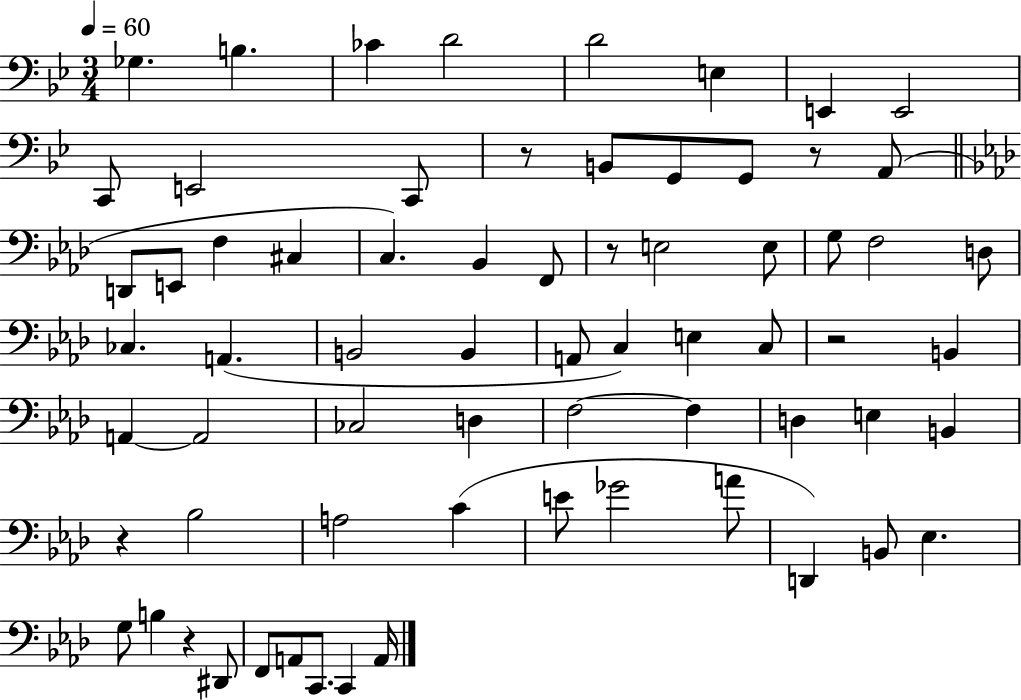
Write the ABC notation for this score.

X:1
T:
M:3/4
L:1/8
Q:1/4=60
K:Bb clef=bass
_G,3 =B,3 | _C2 D4 | D4 =E,2 | =E,,2 =E,,4 |
C,, =E,,4 C,, | z =B,, G,, G,, z (A,, ||
K:Ab clef=bass
=D,, =E,, F,2 ^C,2 | C,3) B,,2 F,, | z =E,4 =E, | G, F,4 =D, |
_C,3 (=A,,3 | =B,,4 =B,,2 | =A,, C,2) =E,2 C, | z4 =B,,2 |
=A,,2- =A,,4 | _C,4 =D,2 | F,4- F,2 | =D,2 =E,2 =B,,2 |
z2 B,4 | =A,4 (C2 | =E _G4 =A | =D,,2) =B,, E,3 |
G, =B,2 z2 ^D,, | F,, =A,, C,,3/2 C,,2 =A,,/2 |]